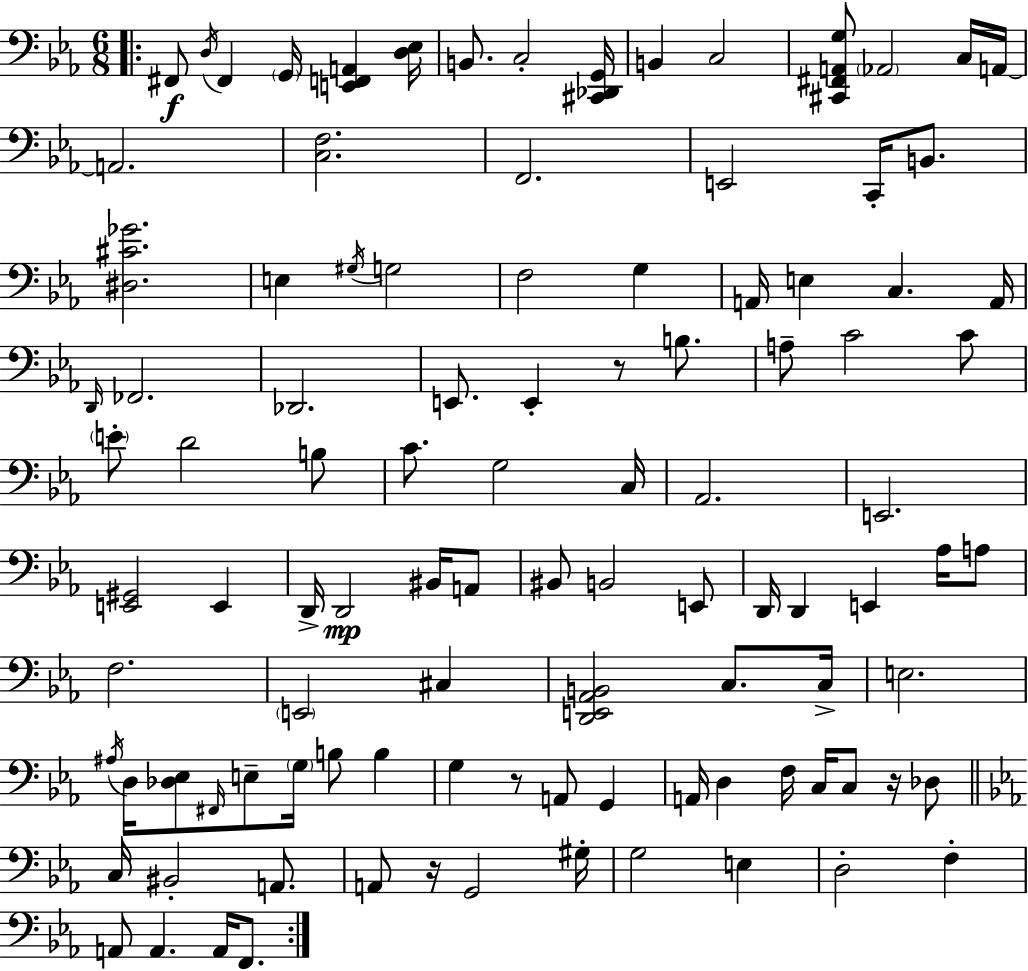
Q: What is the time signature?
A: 6/8